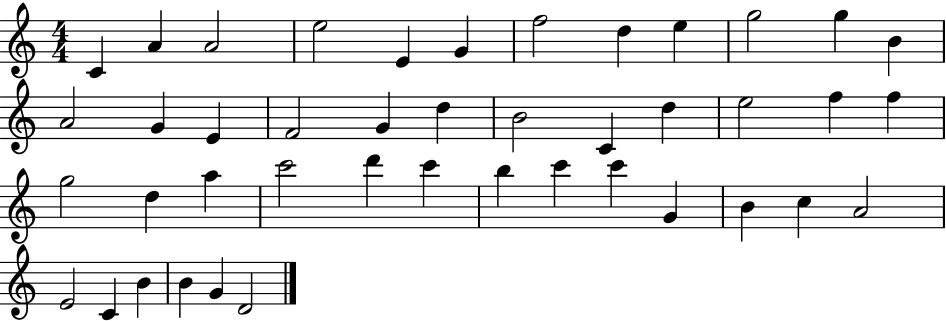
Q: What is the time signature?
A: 4/4